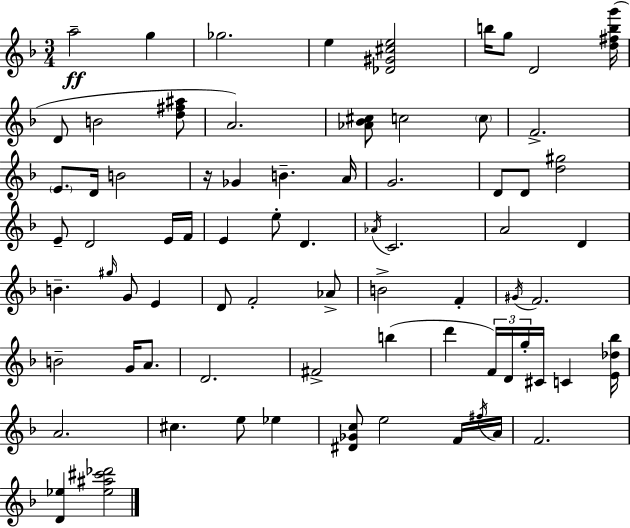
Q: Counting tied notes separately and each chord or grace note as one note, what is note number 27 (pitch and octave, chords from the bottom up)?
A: [D5,G#5]